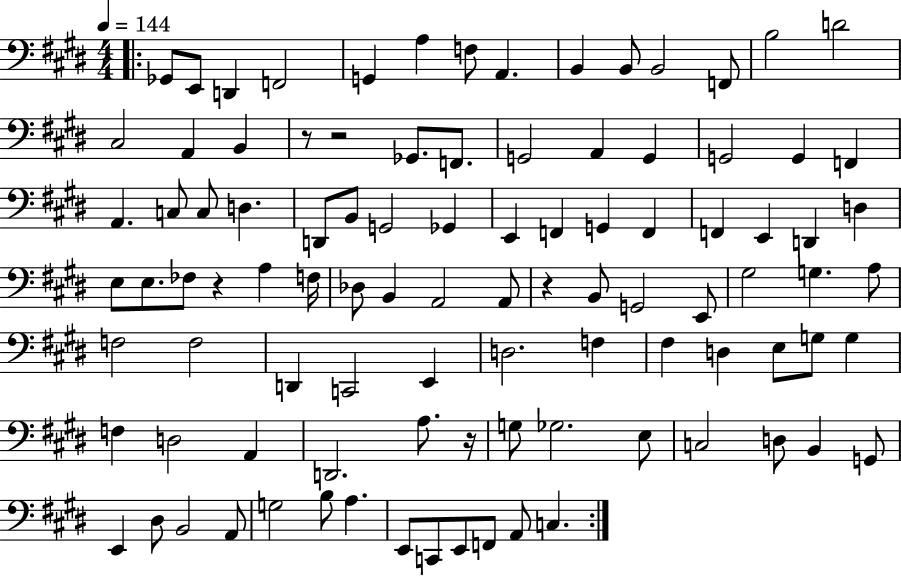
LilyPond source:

{
  \clef bass
  \numericTimeSignature
  \time 4/4
  \key e \major
  \tempo 4 = 144
  \repeat volta 2 { \bar ".|:" ges,8 e,8 d,4 f,2 | g,4 a4 f8 a,4. | b,4 b,8 b,2 f,8 | b2 d'2 | \break cis2 a,4 b,4 | r8 r2 ges,8. f,8. | g,2 a,4 g,4 | g,2 g,4 f,4 | \break a,4. c8 c8 d4. | d,8 b,8 g,2 ges,4 | e,4 f,4 g,4 f,4 | f,4 e,4 d,4 d4 | \break e8 e8. fes8 r4 a4 f16 | des8 b,4 a,2 a,8 | r4 b,8 g,2 e,8 | gis2 g4. a8 | \break f2 f2 | d,4 c,2 e,4 | d2. f4 | fis4 d4 e8 g8 g4 | \break f4 d2 a,4 | d,2. a8. r16 | g8 ges2. e8 | c2 d8 b,4 g,8 | \break e,4 dis8 b,2 a,8 | g2 b8 a4. | e,8 c,8 e,8 f,8 a,8 c4. | }
}